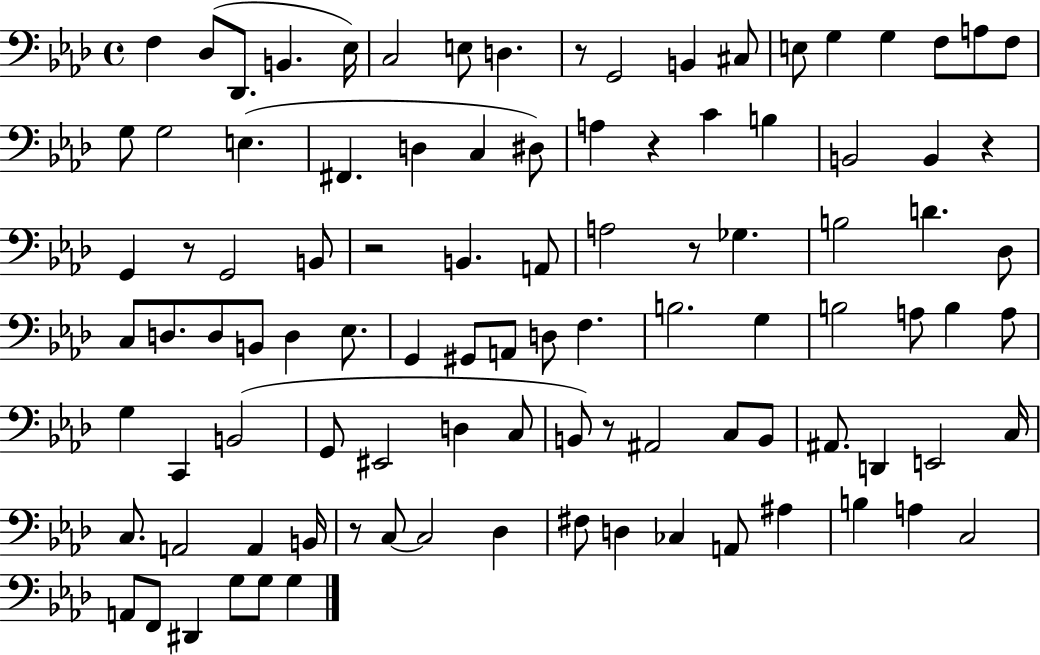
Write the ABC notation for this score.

X:1
T:
M:C
L:1/8
K:Ab clef=bass
F,2 (D, D,,3/2 =B,,3 E,/2) | C,4 =E, =D,3 | z G,,4 =B,,2 ^C, | =E, G,2 G,2 F, =A, F, |
G, G,4 (=E,3 | ^F,,3 =D,2 C,2 ^D,) | =A,2 z2 C2 =B,2 | =B,,4 =B,,2 z2 |
G,,2 z G,,4 =B,, | z4 =B,,3 =A,, | =A,4 z _G,3 | =B,4 =D3 _D, |
C, =D,3/2 =D, =B,, =D,2 E,3/2 | G,,2 ^G,, =A,, =D, F,3 | =B,6 G,2 | =B,4 =A, =B,2 =A, |
G,2 C,,2 (=B,,4 | G,, ^E,,4 =D,2 C, | =B,,) z ^A,,4 C, =B,, | ^A,,3/2 =D,,2 =E,,4 C,/2 |
C,3/2 =A,,4 =A,,2 =B,,/2 | z C,- C,4 D,2 | ^F, =D,2 _C,2 =A,, ^A,2 | =B,2 =A,2 C,4 |
=A,, F,, ^D,,2 G, G, G,2 |]